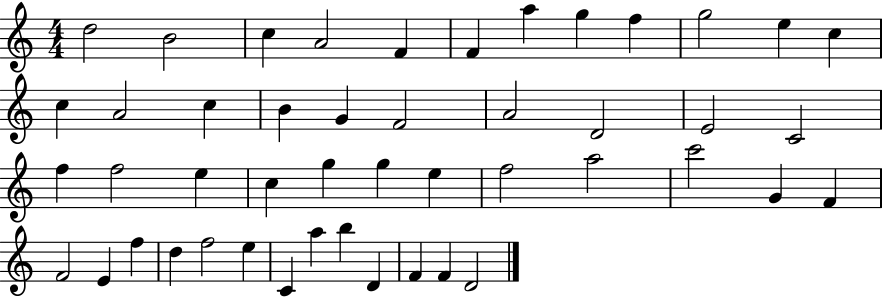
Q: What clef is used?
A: treble